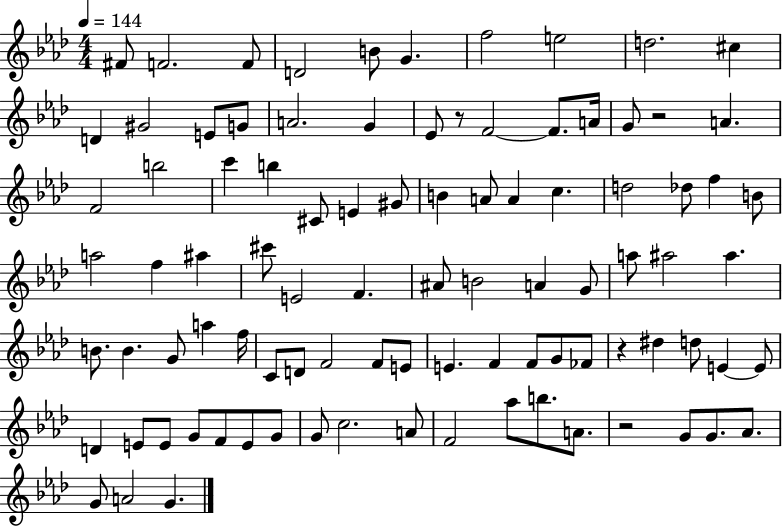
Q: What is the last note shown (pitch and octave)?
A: G4